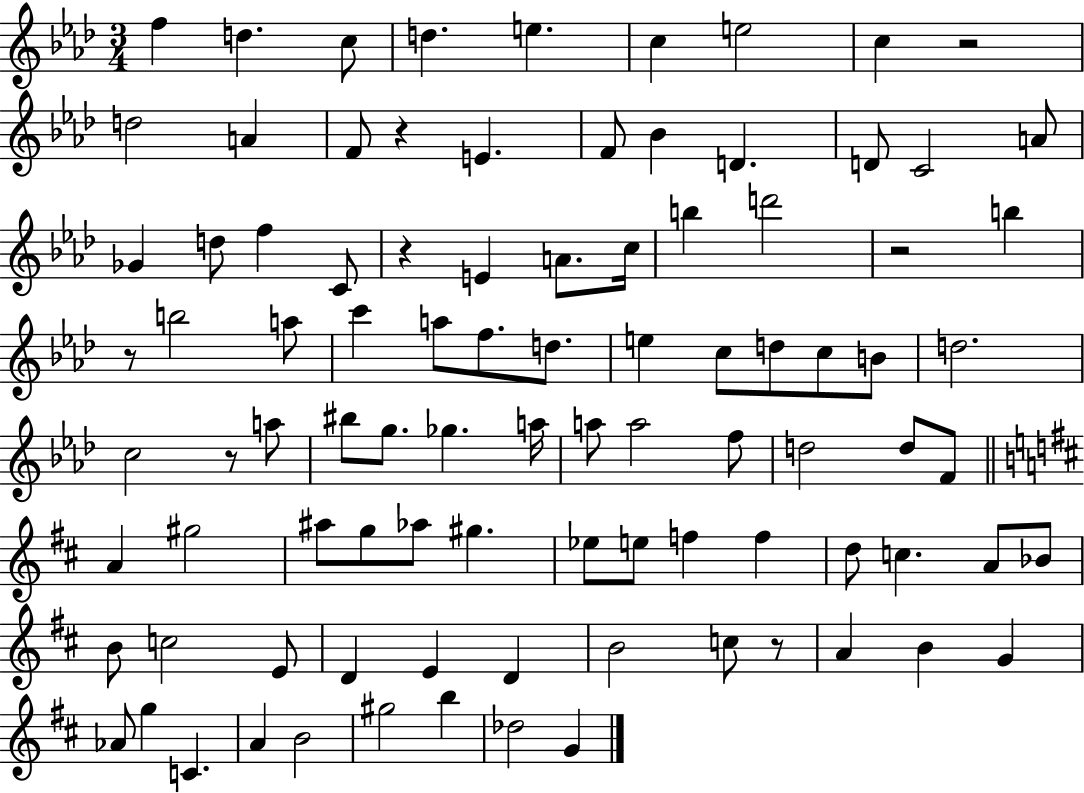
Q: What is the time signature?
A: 3/4